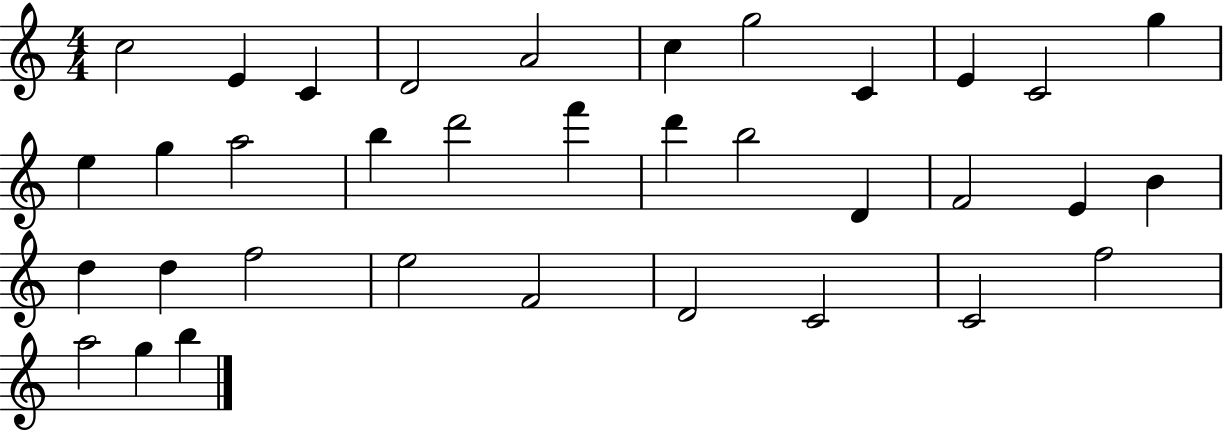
X:1
T:
M:4/4
L:1/8
K:C
c4 E2 C2 | D4 A4 | c2 g4 C2 | E2 C4 g2 |
e2 g2 a4 | b2 d'4 f'2 | d'2 b4 D2 | F4 E2 B2 |
d2 d2 f4 | e4 F4 | D4 C4 | C4 f4 |
a4 g2 b2 |]